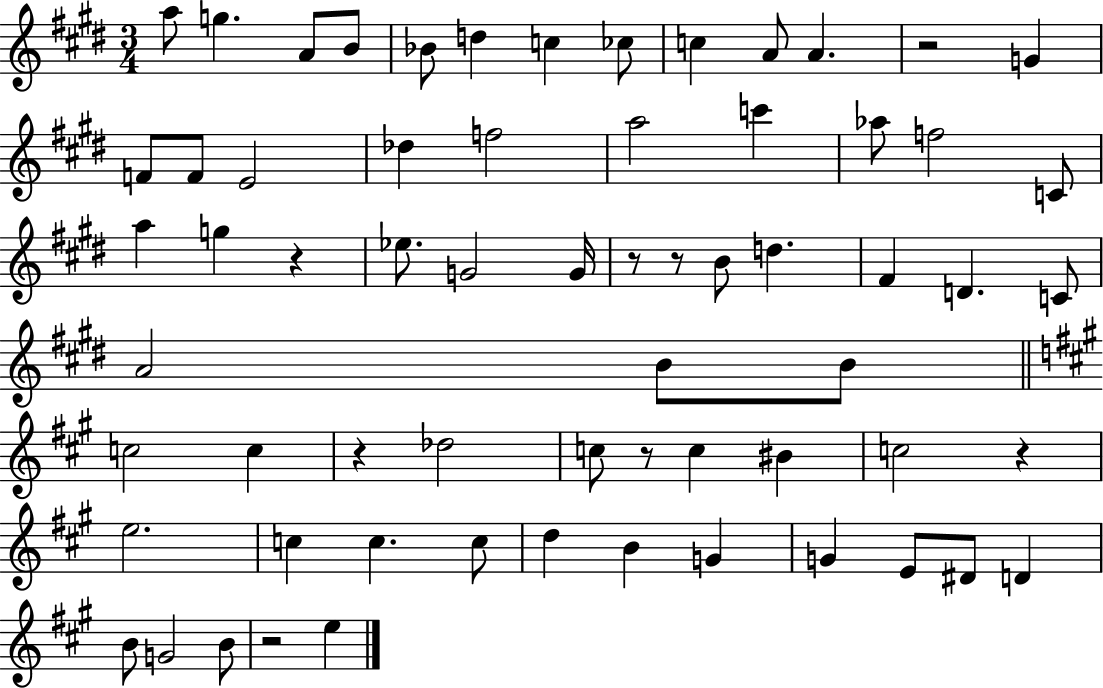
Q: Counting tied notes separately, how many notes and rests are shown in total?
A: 65